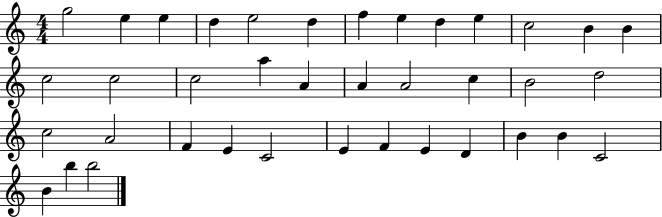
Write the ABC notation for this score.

X:1
T:
M:4/4
L:1/8
K:C
g4 e2 e2 | d2 e4 d2 | f2 e2 d2 e2 | c4 B2 B2 |
c4 c4 | c4 a2 A2 | A2 A4 c2 | B4 d4 |
c4 A4 | F2 E2 C4 | E2 F2 E2 D2 | B2 B2 C4 |
B2 b2 b4 |]